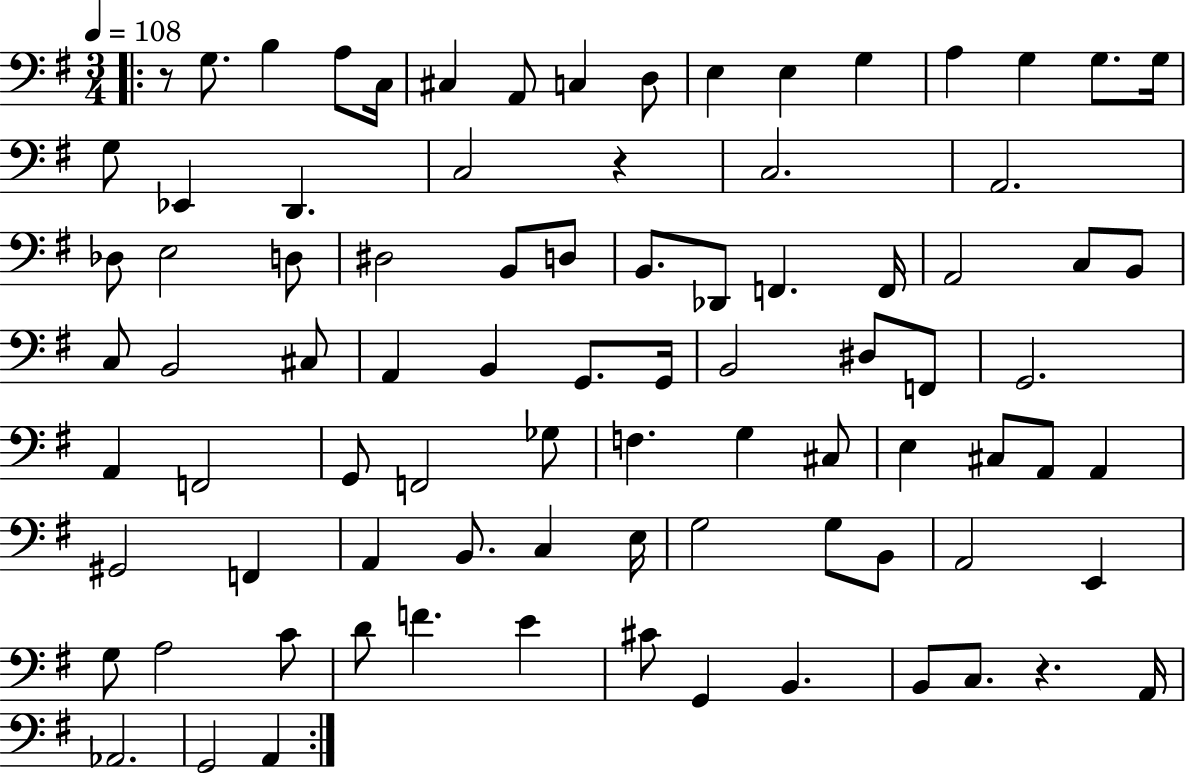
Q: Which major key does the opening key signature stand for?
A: G major